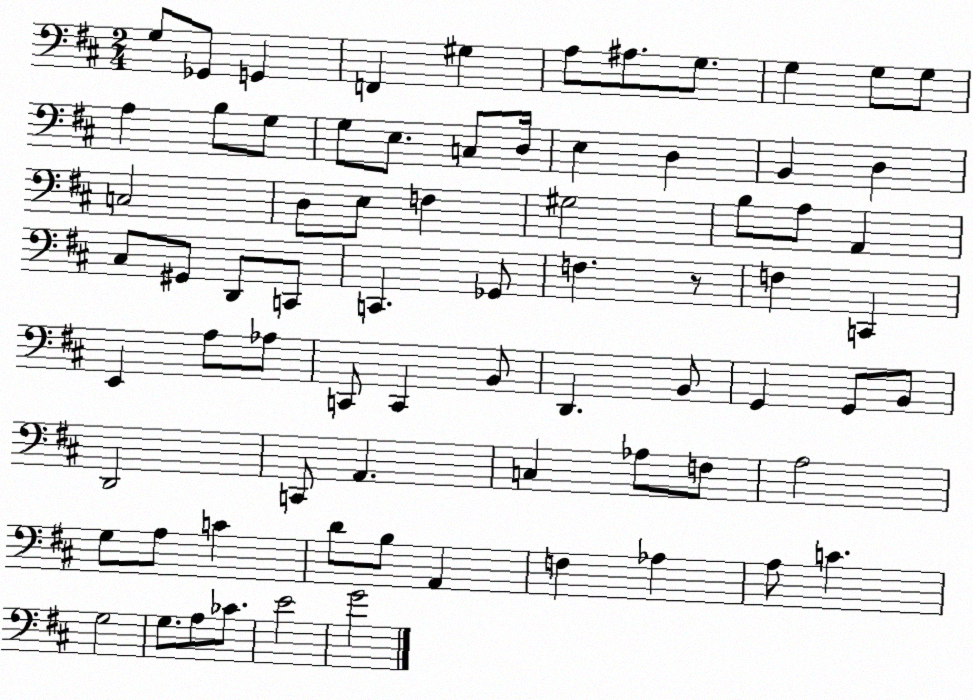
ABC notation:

X:1
T:
M:2/4
L:1/8
K:D clef=bass
G, _G,, =G,,2 | =F,,2 ^G,2 | A, ^A,3/2 G,3/2 | G,2 G, G, |
A,2 B, G, | G, E,3/2 =C, D,/2 | E,2 D,2 | B,,2 D,2 |
=C,4 | D, E, =F,2 | ^G,4 | B, A, A,,2 |
C, ^G,, D,, =C,, | =C,,3 _G,, | =F,3 z | =F,2 =C,,2 |
E,,2 A, _A, | =C,, =C,,2 B,, | D,,3 B,, | G,,2 G,, B,, |
D,,4 | =C,, A,,3 | =C,2 _A, =F, | A,4 |
G, A, =C2 | D B, A,,2 | =F,2 _A,2 | A, =C3 |
G,4 | G,3/2 A, _C3/2 | E4 | G4 |]